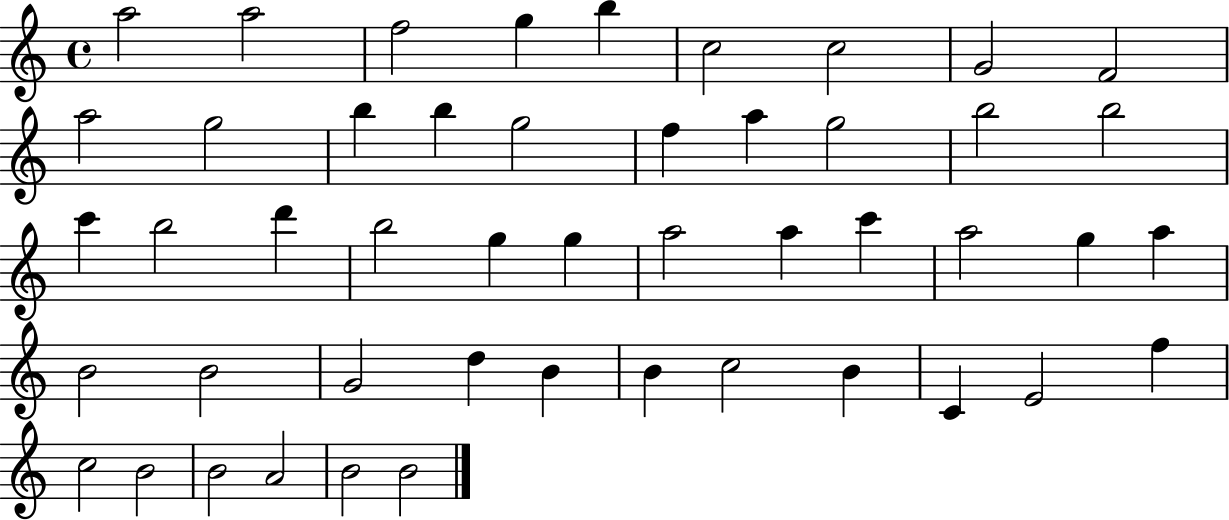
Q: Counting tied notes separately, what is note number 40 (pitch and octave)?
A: C4